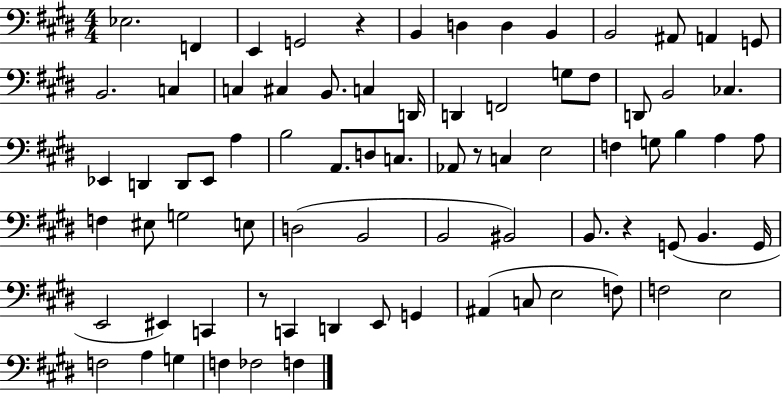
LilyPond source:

{
  \clef bass
  \numericTimeSignature
  \time 4/4
  \key e \major
  ees2. f,4 | e,4 g,2 r4 | b,4 d4 d4 b,4 | b,2 ais,8 a,4 g,8 | \break b,2. c4 | c4 cis4 b,8. c4 d,16 | d,4 f,2 g8 fis8 | d,8 b,2 ces4. | \break ees,4 d,4 d,8 ees,8 a4 | b2 a,8. d8 c8. | aes,8 r8 c4 e2 | f4 g8 b4 a4 a8 | \break f4 eis8 g2 e8 | d2( b,2 | b,2 bis,2) | b,8. r4 g,8( b,4. g,16 | \break e,2 eis,4) c,4 | r8 c,4 d,4 e,8 g,4 | ais,4( c8 e2 f8) | f2 e2 | \break f2 a4 g4 | f4 fes2 f4 | \bar "|."
}